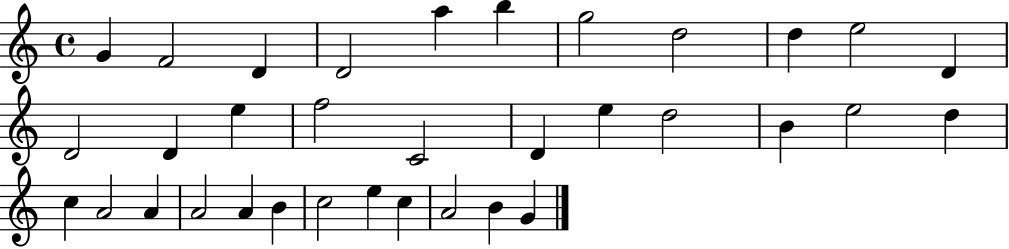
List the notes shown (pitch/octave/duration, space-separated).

G4/q F4/h D4/q D4/h A5/q B5/q G5/h D5/h D5/q E5/h D4/q D4/h D4/q E5/q F5/h C4/h D4/q E5/q D5/h B4/q E5/h D5/q C5/q A4/h A4/q A4/h A4/q B4/q C5/h E5/q C5/q A4/h B4/q G4/q